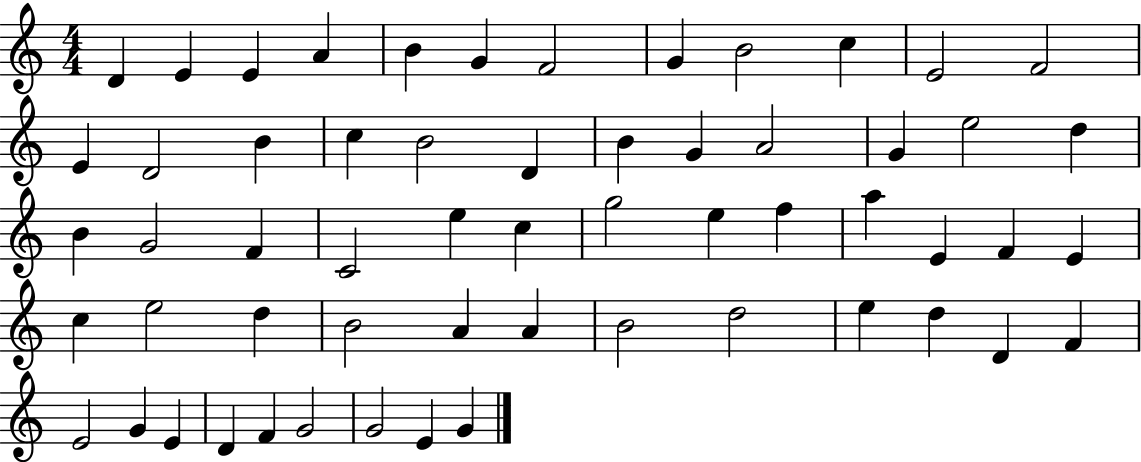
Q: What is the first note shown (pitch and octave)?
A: D4